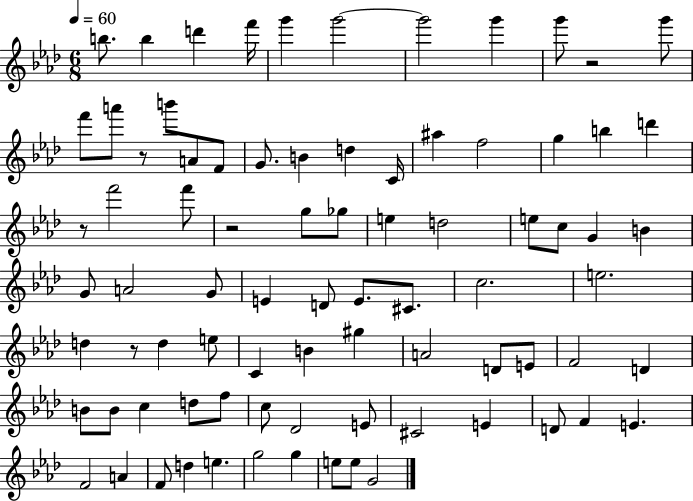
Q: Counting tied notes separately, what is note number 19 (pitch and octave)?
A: C4